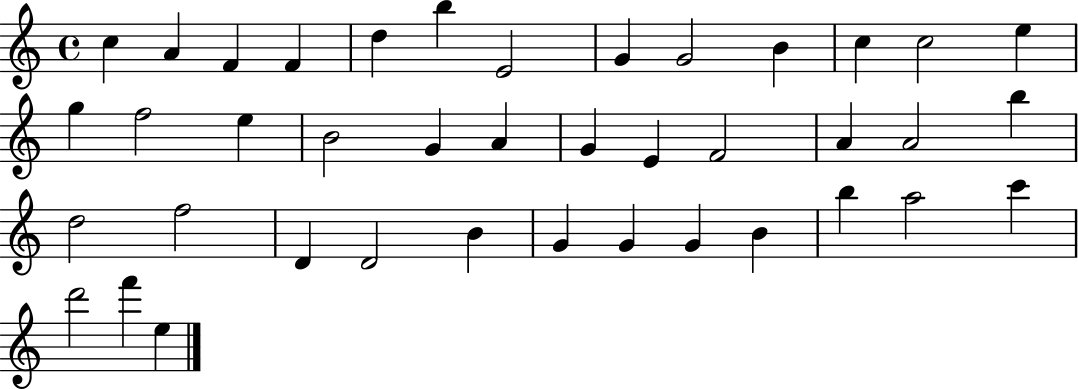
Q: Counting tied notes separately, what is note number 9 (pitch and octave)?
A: G4